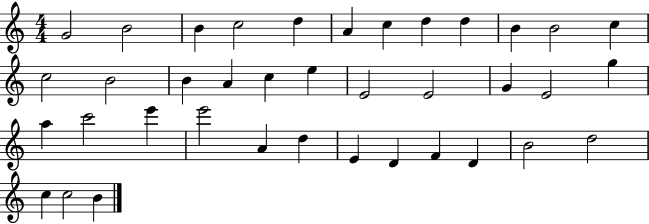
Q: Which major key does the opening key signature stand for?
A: C major